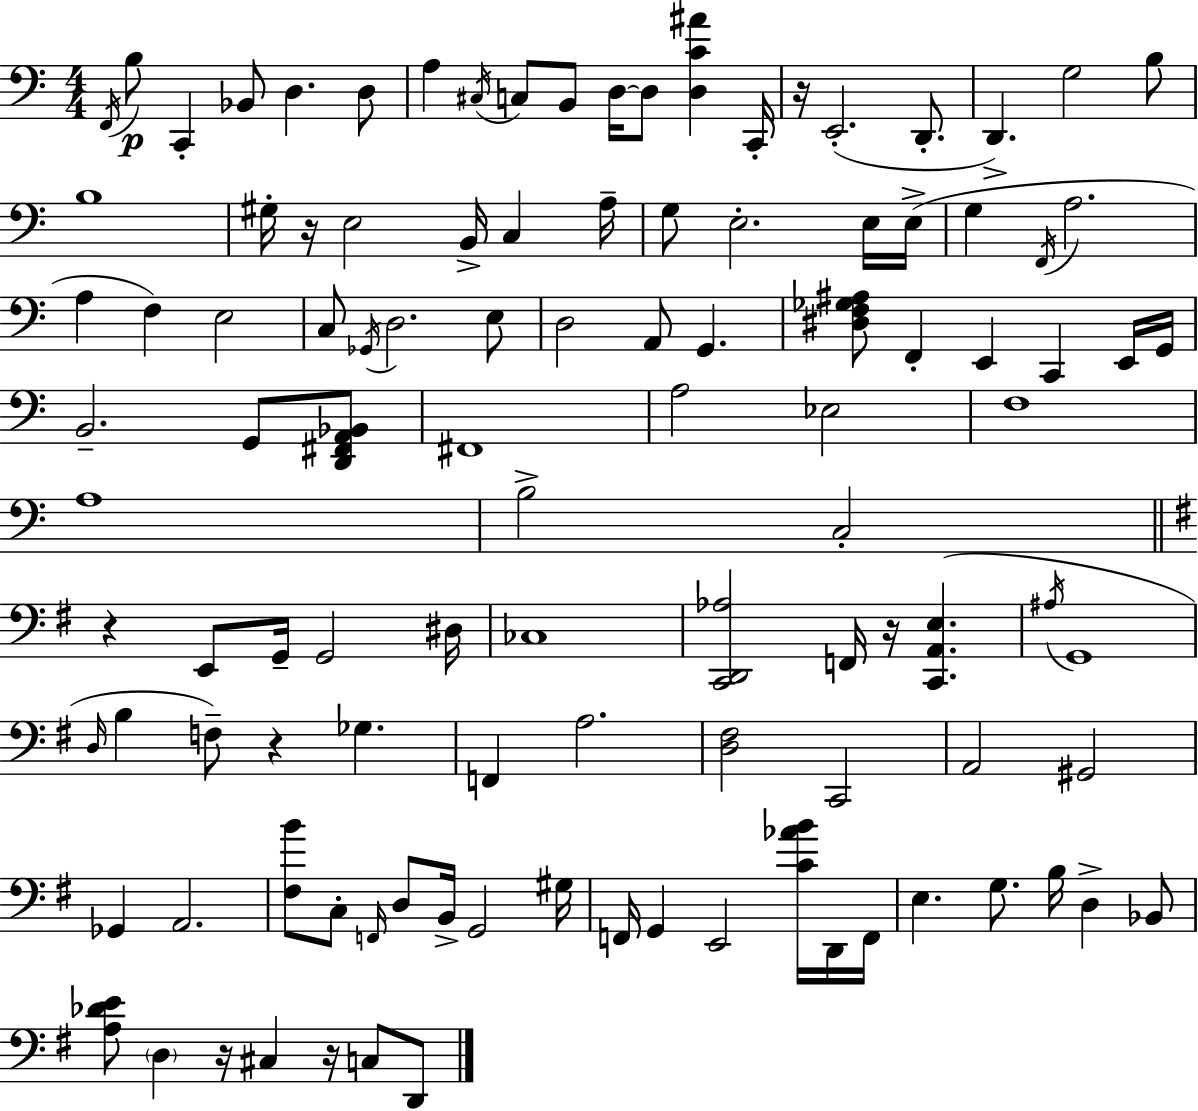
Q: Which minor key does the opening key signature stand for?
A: A minor